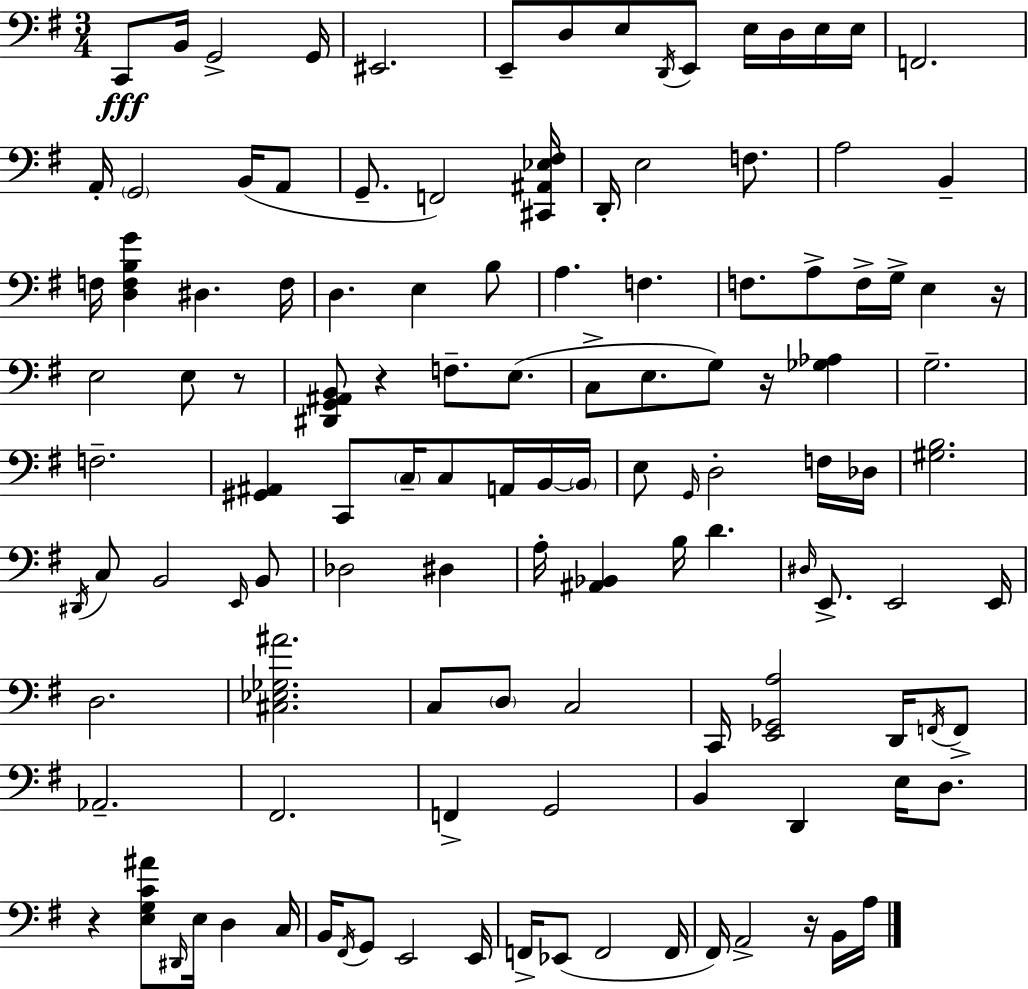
C2/e B2/s G2/h G2/s E#2/h. E2/e D3/e E3/e {D2/s} E2/e E3/s D3/s E3/s E3/s F2/h. A2/s G2/h B2/s A2/e G2/e. F2/h [C#2,A#2,Eb3,F#3]/s D2/s E3/h F3/e. A3/h B2/q F3/s [D3,F3,B3,G4]/q D#3/q. F3/s D3/q. E3/q B3/e A3/q. F3/q. F3/e. A3/e F3/s G3/s E3/q R/s E3/h E3/e R/e [D#2,G2,A#2,B2]/e R/q F3/e. E3/e. C3/e E3/e. G3/e R/s [Gb3,Ab3]/q G3/h. F3/h. [G#2,A#2]/q C2/e C3/s C3/e A2/s B2/s B2/s E3/e {G2/s} D3/h F3/s Db3/s [G#3,B3]/h. {D#2/s} C3/e B2/h {E2/s} B2/e Db3/h D#3/q A3/s [A#2,Bb2]/q B3/s D4/q. {D#3/s} E2/e. E2/h E2/s D3/h. [C#3,Eb3,Gb3,A#4]/h. C3/e D3/e C3/h C2/s [E2,Gb2,A3]/h D2/s {F2/s} F2/e Ab2/h. F#2/h. F2/q G2/h B2/q D2/q E3/s D3/e. R/q [E3,G3,C4,A#4]/e {D#2/s} E3/s D3/q C3/s B2/s {F#2/s} G2/e E2/h E2/s F2/s Eb2/e F2/h F2/s F#2/s A2/h R/s B2/s A3/s